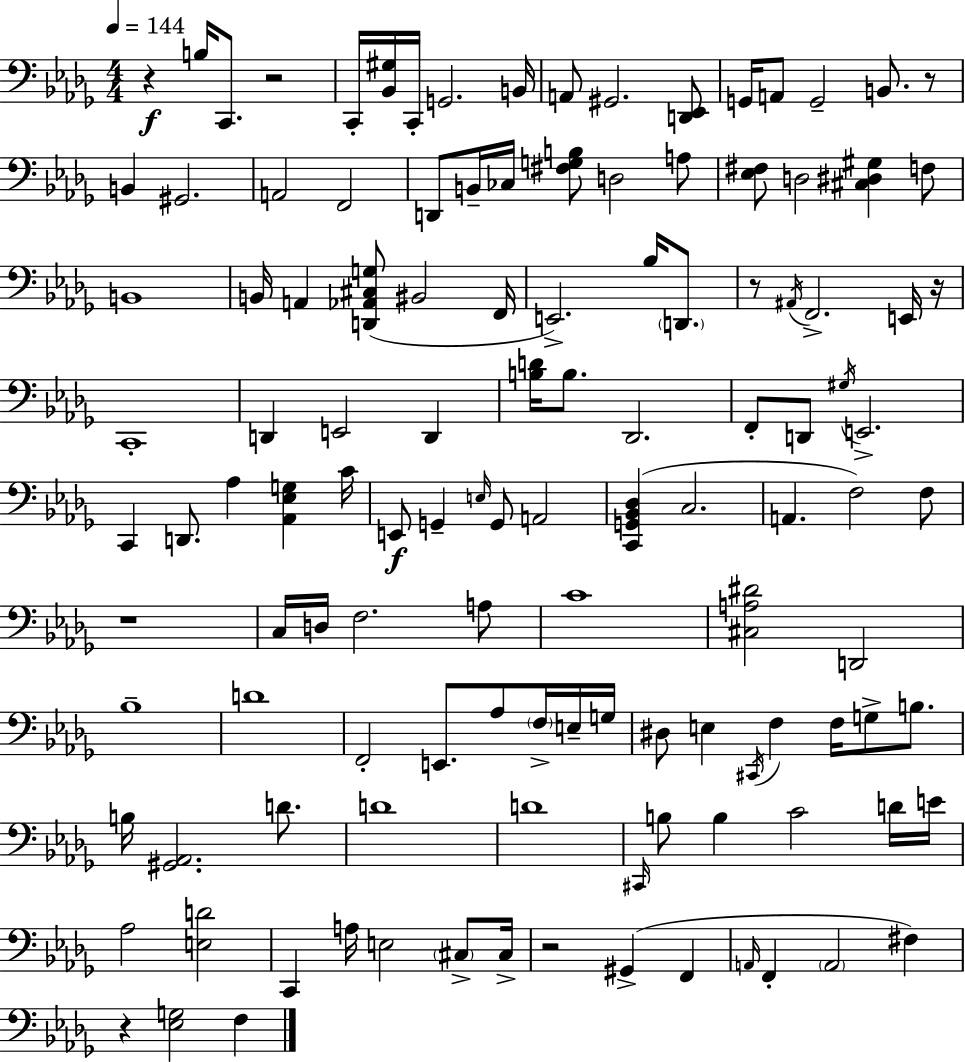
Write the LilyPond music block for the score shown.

{
  \clef bass
  \numericTimeSignature
  \time 4/4
  \key bes \minor
  \tempo 4 = 144
  r4\f b16 c,8. r2 | c,16-. <bes, gis>16 c,16-. g,2. b,16 | a,8 gis,2. <d, ees,>8 | g,16 a,8 g,2-- b,8. r8 | \break b,4 gis,2. | a,2 f,2 | d,8 b,16-- ces16 <fis g b>8 d2 a8 | <ees fis>8 d2 <cis dis gis>4 f8 | \break b,1 | b,16 a,4 <d, aes, cis g>8( bis,2 f,16 | e,2.->) bes16 \parenthesize d,8. | r8 \acciaccatura { ais,16 } f,2.-> e,16 r16 | \break c,1-. | d,4 e,2 d,4 | <b d'>16 b8. des,2. | f,8-. d,8 \acciaccatura { gis16 } e,2.-> | \break c,4 d,8. aes4 <aes, ees g>4 c'16 | e,8\f g,4-- \grace { e16 } g,8 a,2 | <c, g, bes, des>4( c2. | a,4. f2) f8 | \break r1 | c16 d16 f2. a8 | c'1 | <cis a dis'>2 d,2 | \break bes1-- | d'1 | f,2-. e,8. aes8 \parenthesize f16-> e16-- g16 | dis8 e4 \acciaccatura { cis,16 } f4 f16 g8-> b8. | \break b16 <gis, aes,>2. d'8. | d'1 | d'1 | \grace { cis,16 } b8 b4 c'2 d'16 e'16 | \break aes2 <e d'>2 | c,4 a16 e2 \parenthesize cis8-> cis16-> | r2 gis,4->( f,4 | \grace { a,16 } f,4-. \parenthesize a,2 fis4) | \break r4 <ees g>2 f4 | \bar "|."
}